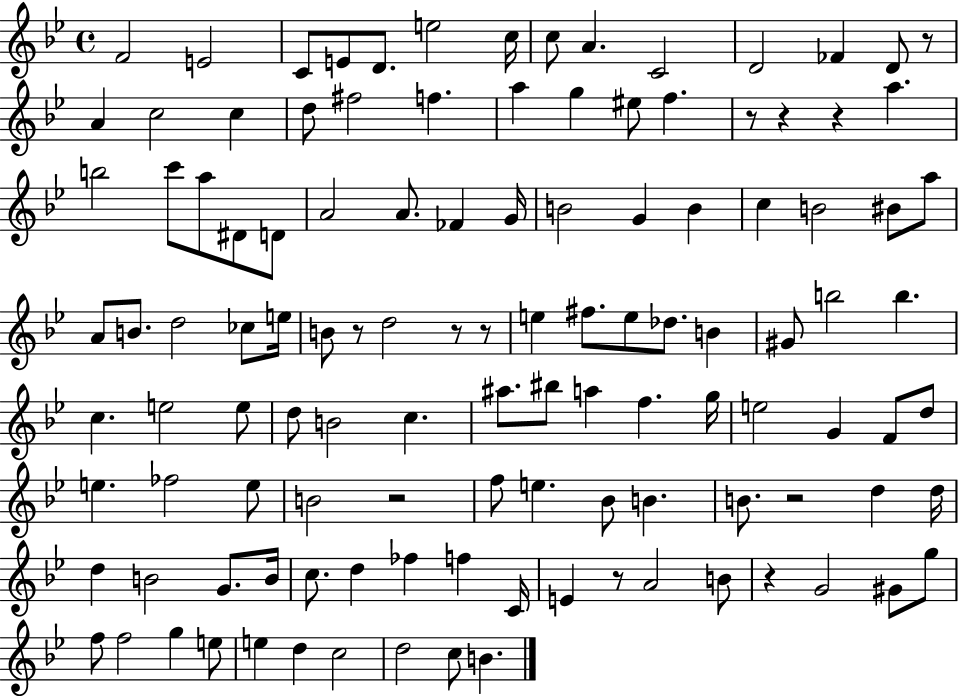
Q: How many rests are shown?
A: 11